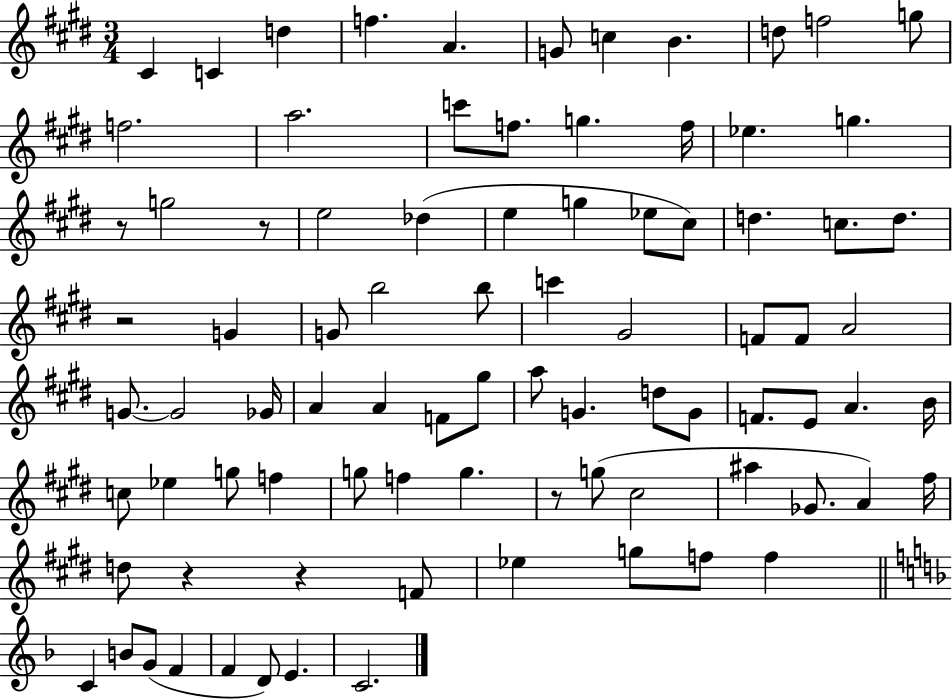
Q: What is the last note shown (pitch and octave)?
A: C4